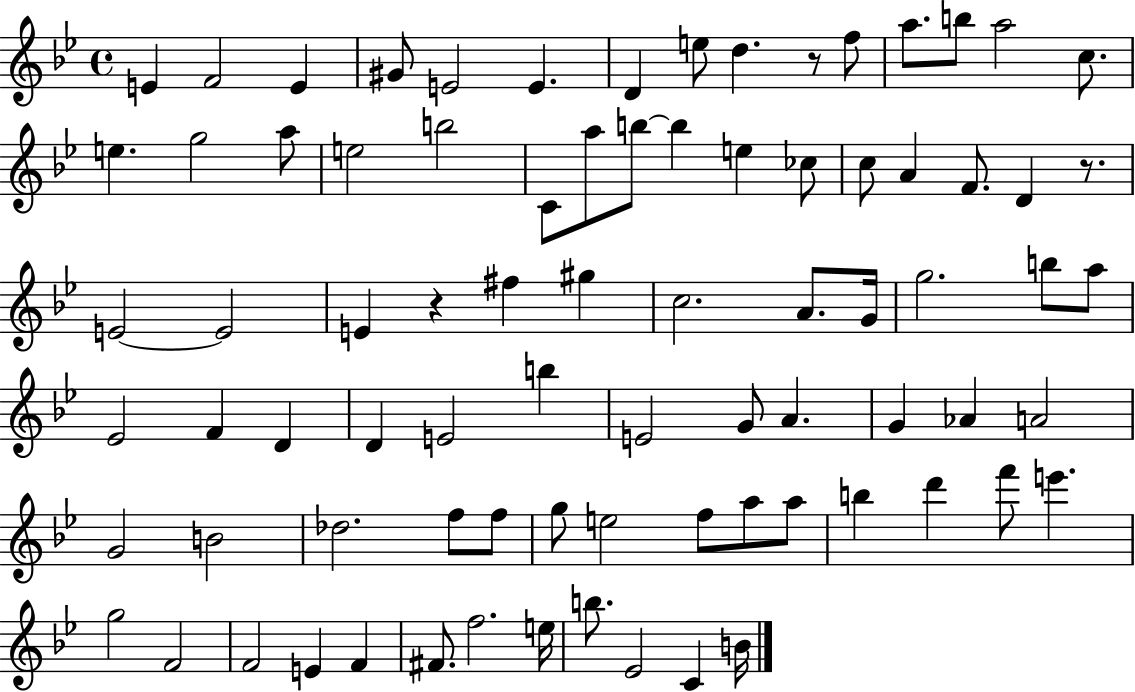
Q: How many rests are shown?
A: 3